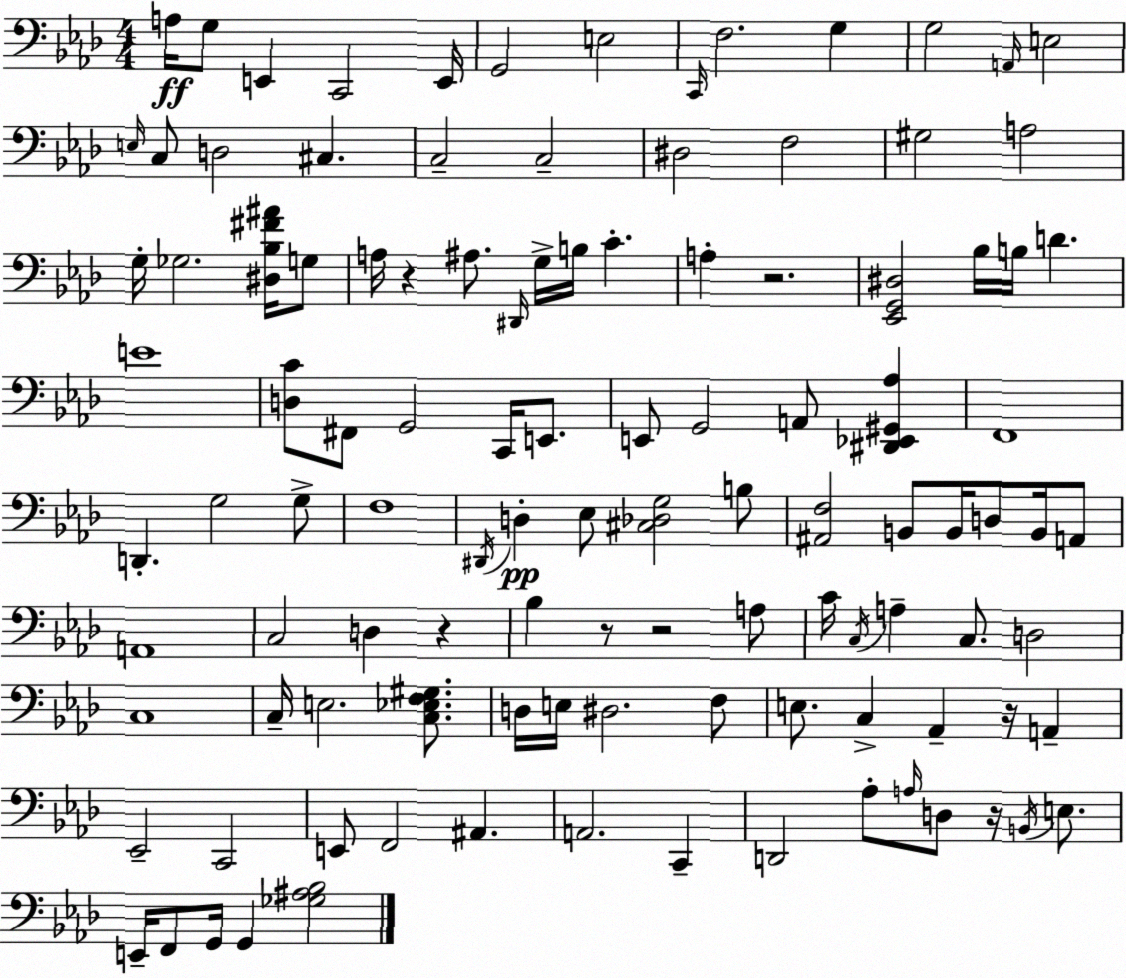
X:1
T:
M:4/4
L:1/8
K:Fm clef=bass
!ff!=A,/2 G, =E,,2 C,,4 =E,,/2 | G,,4 =E,4 | {C,,/2} F,6 G,2 | G,4 {=A,,/2} =E,4 |
{=E,/2} C, =D,4 ^C,3 | !tenuto!C,4 !tenuto!C,4 | ^D,4 F,4 | ^G,4 =A,4 |
.G,/2 _G,6 [^D,B,^F^A]/2 =G, | =A,/2 z2 ^A,3/2 {^D,,/2} !accent!G,/2 =B,/2 .C3 | .=A,2 z6 | [E,,G,,^D,]4 B,/2 =B,/2 =D3 |
=E8 | [=D,C] ^F,, G,,4 C,,/2 =E,,3/2 | =E,, G,,4 =A,, [^D,,_E,,^G,,_A,]2 | F,,8 |
.=D,,3 G,4 !accent!G, | F,8 | {/^D,,/2} !pp!.=D,2 E, [^C,_D,G,]4 =B, | [^A,,F,]4 =B,, =B,,/2 =D, =B,,/2 =A,, |
=A,,8 | C,4 =D,2 z2 | B,2 z z4 =A, | C/2 {/C,/2} !tenuto!=A,2 C,3/2 =D,4 |
C,8 | !tenuto!C,/2 =E,6 [C,_E,F,^G,]3/2 | =D,/2 =E,/2 ^D,6 F, | =E,3/2 !accent!C,2 !tenuto!A,,2 z/2 !tenuto!=A,,2 |
!tenuto!E,,4 C,,4 | =E,, F,,4 ^A,,3 | =A,,6 !tenuto!C,,2 | =D,,4 .A, {=A,/2} =D, z/2 {/=B,,/2} =E,3/2 |
!tenuto!=E,,/2 F,, G,,/2 G,,2 [_G,^A,B,]4 |]